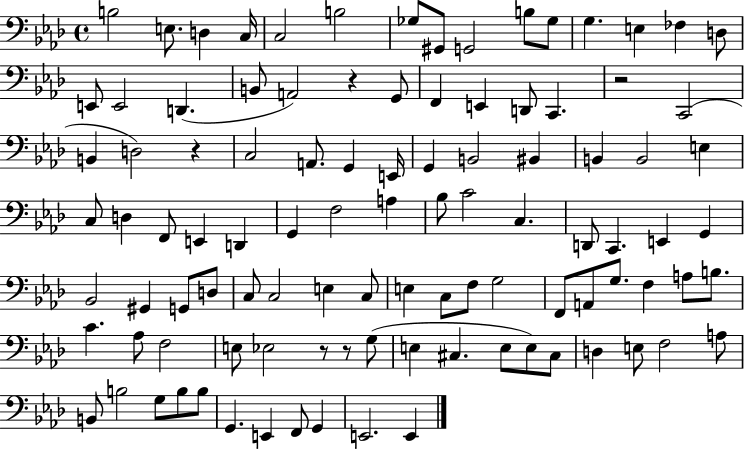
B3/h E3/e. D3/q C3/s C3/h B3/h Gb3/e G#2/e G2/h B3/e Gb3/e G3/q. E3/q Fb3/q D3/e E2/e E2/h D2/q. B2/e A2/h R/q G2/e F2/q E2/q D2/e C2/q. R/h C2/h B2/q D3/h R/q C3/h A2/e. G2/q E2/s G2/q B2/h B#2/q B2/q B2/h E3/q C3/e D3/q F2/e E2/q D2/q G2/q F3/h A3/q Bb3/e C4/h C3/q. D2/e C2/q. E2/q G2/q Bb2/h G#2/q G2/e D3/e C3/e C3/h E3/q C3/e E3/q C3/e F3/e G3/h F2/e A2/e G3/e. F3/q A3/e B3/e. C4/q. Ab3/e F3/h E3/e Eb3/h R/e R/e G3/e E3/q C#3/q. E3/e E3/e C#3/e D3/q E3/e F3/h A3/e B2/e B3/h G3/e B3/e B3/e G2/q. E2/q F2/e G2/q E2/h. E2/q